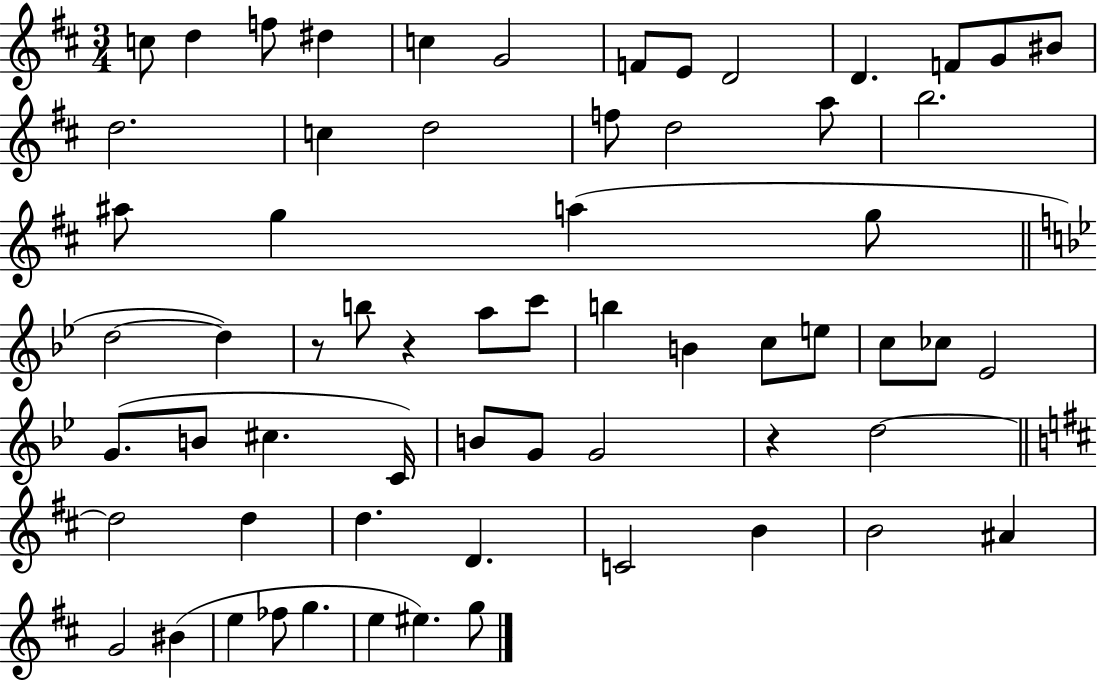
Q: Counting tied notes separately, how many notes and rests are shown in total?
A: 63